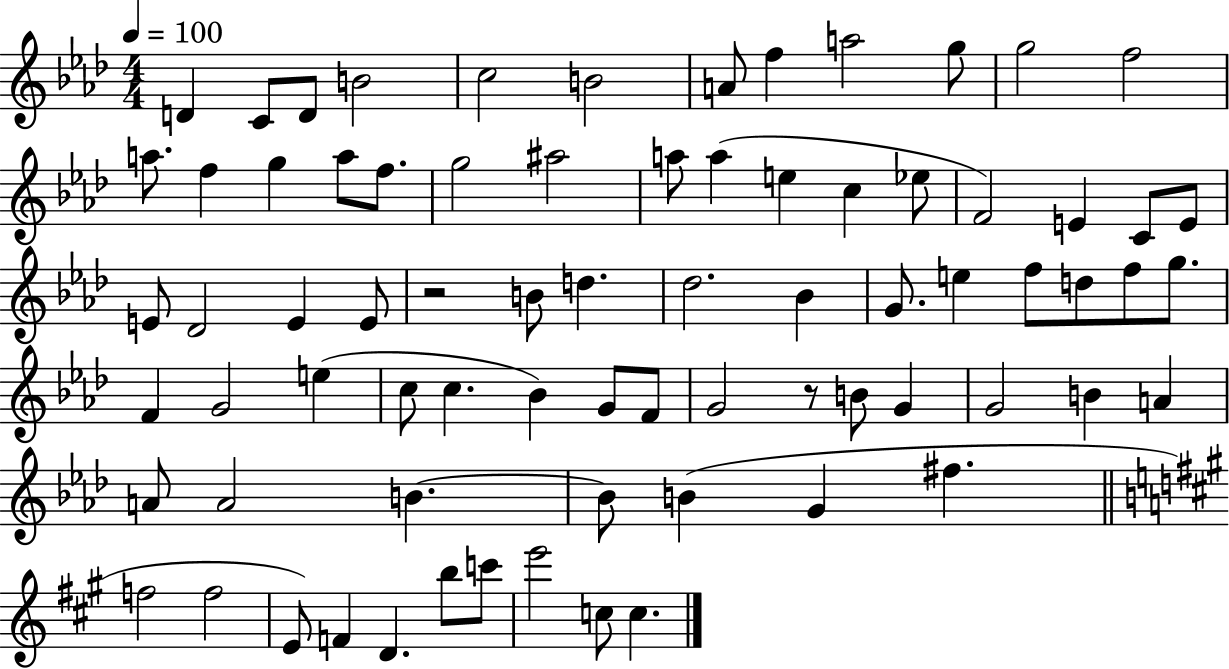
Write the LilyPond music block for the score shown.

{
  \clef treble
  \numericTimeSignature
  \time 4/4
  \key aes \major
  \tempo 4 = 100
  d'4 c'8 d'8 b'2 | c''2 b'2 | a'8 f''4 a''2 g''8 | g''2 f''2 | \break a''8. f''4 g''4 a''8 f''8. | g''2 ais''2 | a''8 a''4( e''4 c''4 ees''8 | f'2) e'4 c'8 e'8 | \break e'8 des'2 e'4 e'8 | r2 b'8 d''4. | des''2. bes'4 | g'8. e''4 f''8 d''8 f''8 g''8. | \break f'4 g'2 e''4( | c''8 c''4. bes'4) g'8 f'8 | g'2 r8 b'8 g'4 | g'2 b'4 a'4 | \break a'8 a'2 b'4.~ | b'8 b'4( g'4 fis''4. | \bar "||" \break \key a \major f''2 f''2 | e'8) f'4 d'4. b''8 c'''8 | e'''2 c''8 c''4. | \bar "|."
}